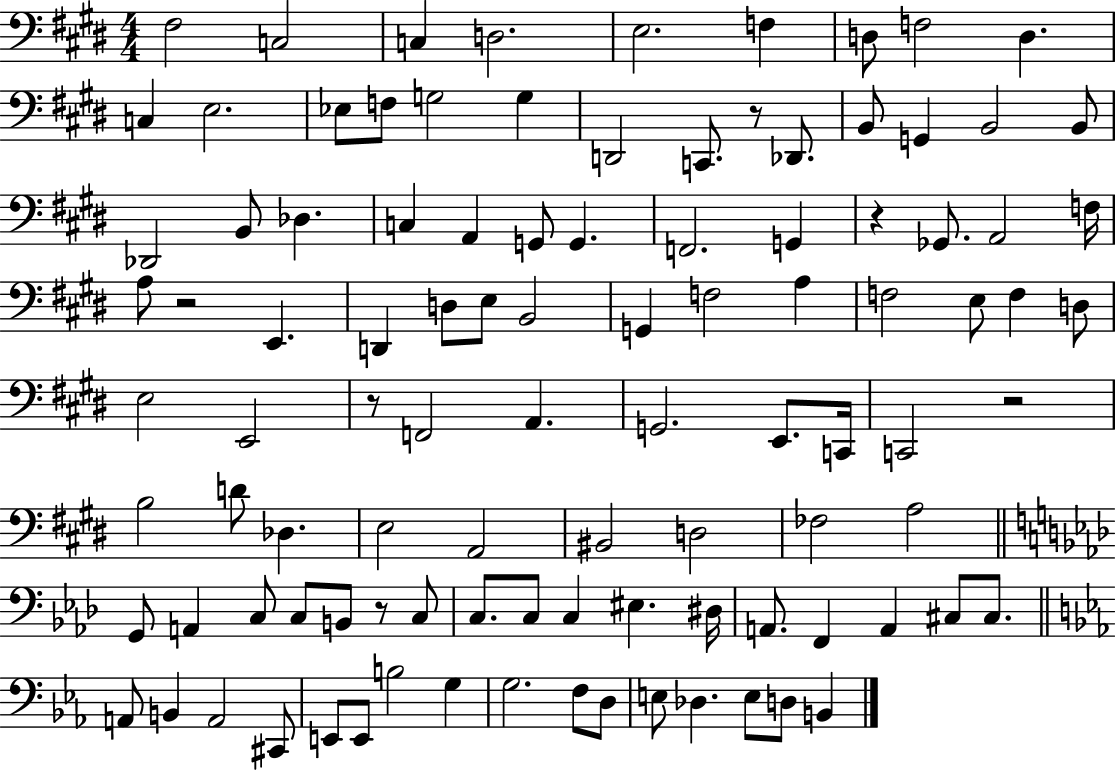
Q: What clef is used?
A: bass